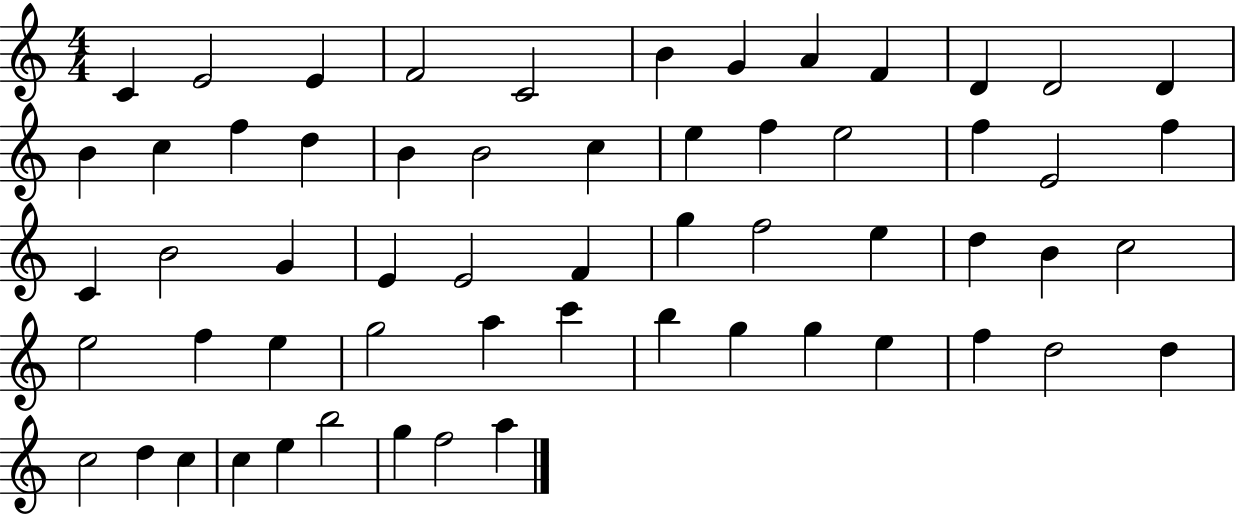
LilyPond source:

{
  \clef treble
  \numericTimeSignature
  \time 4/4
  \key c \major
  c'4 e'2 e'4 | f'2 c'2 | b'4 g'4 a'4 f'4 | d'4 d'2 d'4 | \break b'4 c''4 f''4 d''4 | b'4 b'2 c''4 | e''4 f''4 e''2 | f''4 e'2 f''4 | \break c'4 b'2 g'4 | e'4 e'2 f'4 | g''4 f''2 e''4 | d''4 b'4 c''2 | \break e''2 f''4 e''4 | g''2 a''4 c'''4 | b''4 g''4 g''4 e''4 | f''4 d''2 d''4 | \break c''2 d''4 c''4 | c''4 e''4 b''2 | g''4 f''2 a''4 | \bar "|."
}